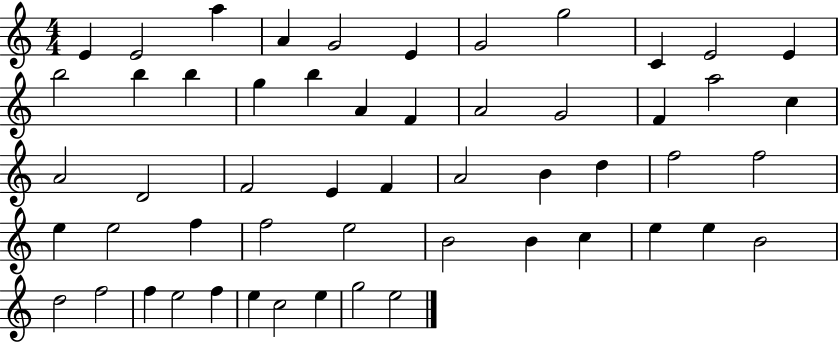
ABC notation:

X:1
T:
M:4/4
L:1/8
K:C
E2 E4 a2 | A2 G4 E2 | G4 g4 | C2 E4 E2 |
b4 b2 b2 | g2 b2 A2 F2 | A4 G4 | F2 a4 c2 |
A4 D4 | F4 E2 F2 | A4 B2 d2 | f4 f4 |
e2 e4 f2 | f4 e4 | B4 B2 c2 | e2 e2 B4 |
d4 f4 | f2 e4 f2 | e2 c4 e2 | g4 e4 |]